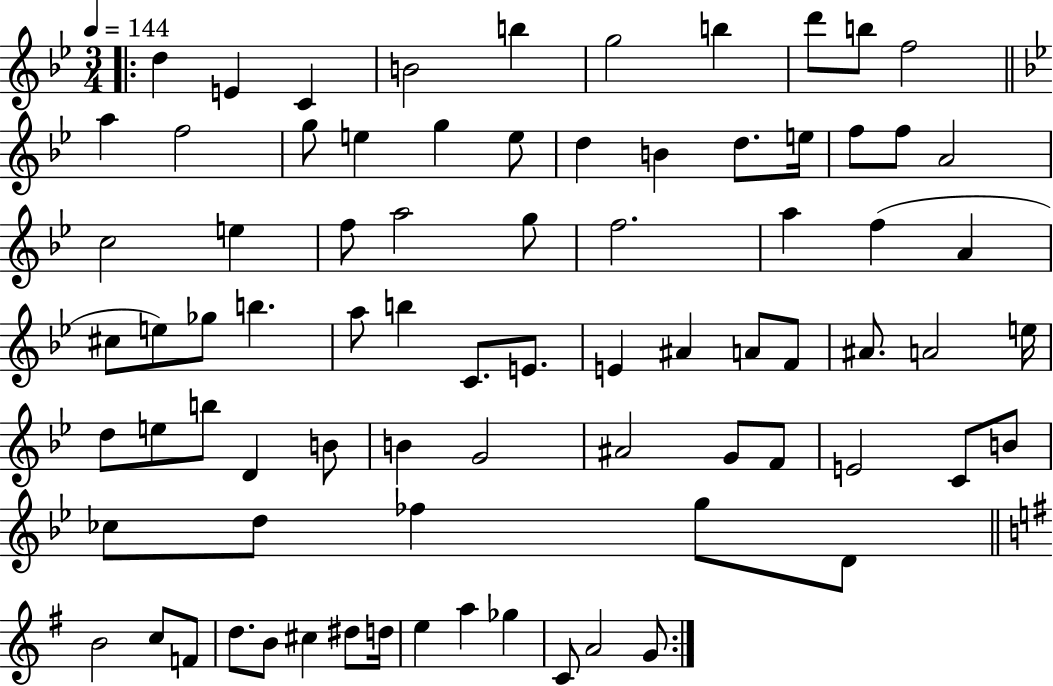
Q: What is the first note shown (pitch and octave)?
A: D5